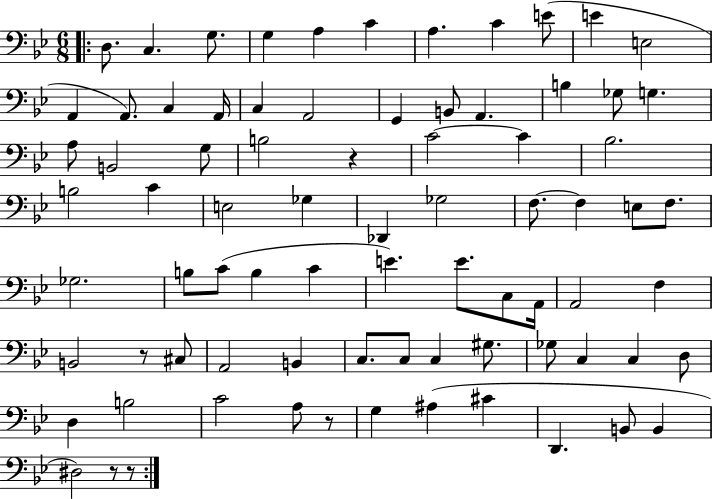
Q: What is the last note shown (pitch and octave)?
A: D#3